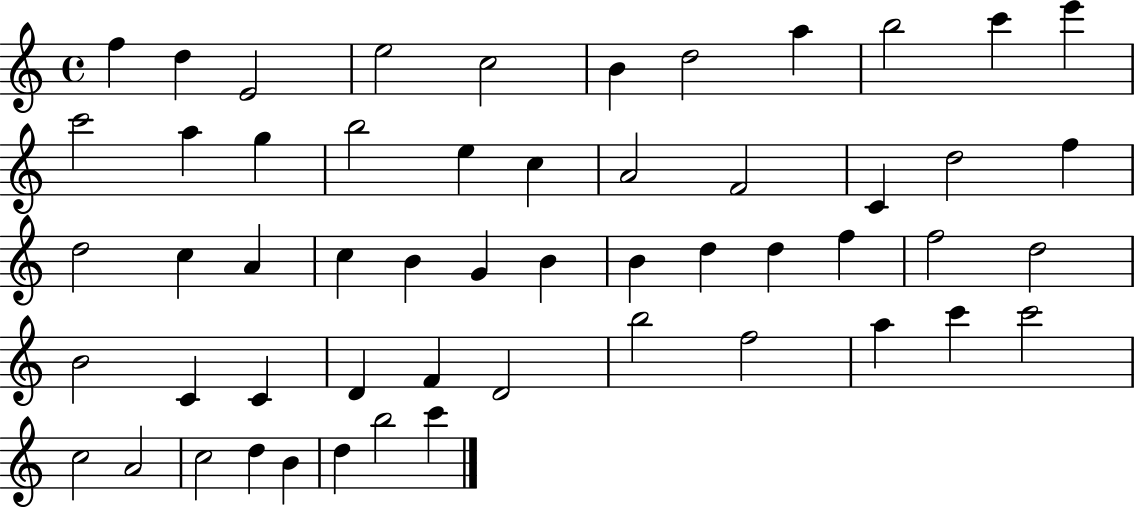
F5/q D5/q E4/h E5/h C5/h B4/q D5/h A5/q B5/h C6/q E6/q C6/h A5/q G5/q B5/h E5/q C5/q A4/h F4/h C4/q D5/h F5/q D5/h C5/q A4/q C5/q B4/q G4/q B4/q B4/q D5/q D5/q F5/q F5/h D5/h B4/h C4/q C4/q D4/q F4/q D4/h B5/h F5/h A5/q C6/q C6/h C5/h A4/h C5/h D5/q B4/q D5/q B5/h C6/q